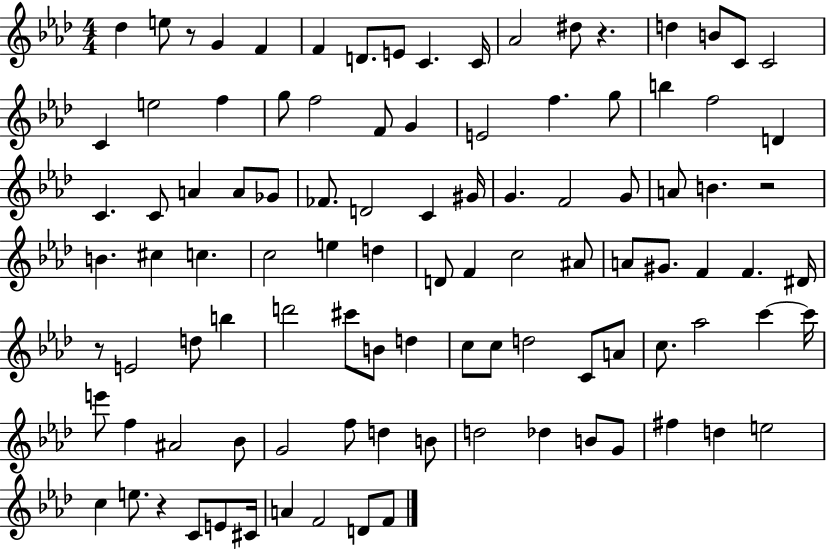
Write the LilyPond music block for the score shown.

{
  \clef treble
  \numericTimeSignature
  \time 4/4
  \key aes \major
  des''4 e''8 r8 g'4 f'4 | f'4 d'8. e'8 c'4. c'16 | aes'2 dis''8 r4. | d''4 b'8 c'8 c'2 | \break c'4 e''2 f''4 | g''8 f''2 f'8 g'4 | e'2 f''4. g''8 | b''4 f''2 d'4 | \break c'4. c'8 a'4 a'8 ges'8 | fes'8. d'2 c'4 gis'16 | g'4. f'2 g'8 | a'8 b'4. r2 | \break b'4. cis''4 c''4. | c''2 e''4 d''4 | d'8 f'4 c''2 ais'8 | a'8 gis'8. f'4 f'4. dis'16 | \break r8 e'2 d''8 b''4 | d'''2 cis'''8 b'8 d''4 | c''8 c''8 d''2 c'8 a'8 | c''8. aes''2 c'''4~ c'''16 | \break e'''8 f''4 ais'2 bes'8 | g'2 f''8 d''4 b'8 | d''2 des''4 b'8 g'8 | fis''4 d''4 e''2 | \break c''4 e''8. r4 c'8 e'8 cis'16 | a'4 f'2 d'8 f'8 | \bar "|."
}